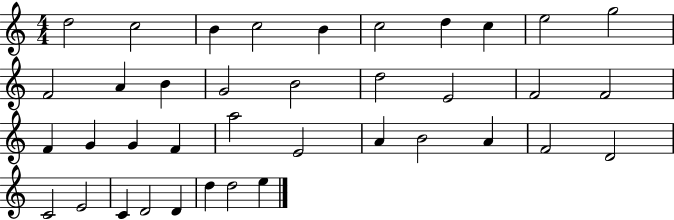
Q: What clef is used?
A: treble